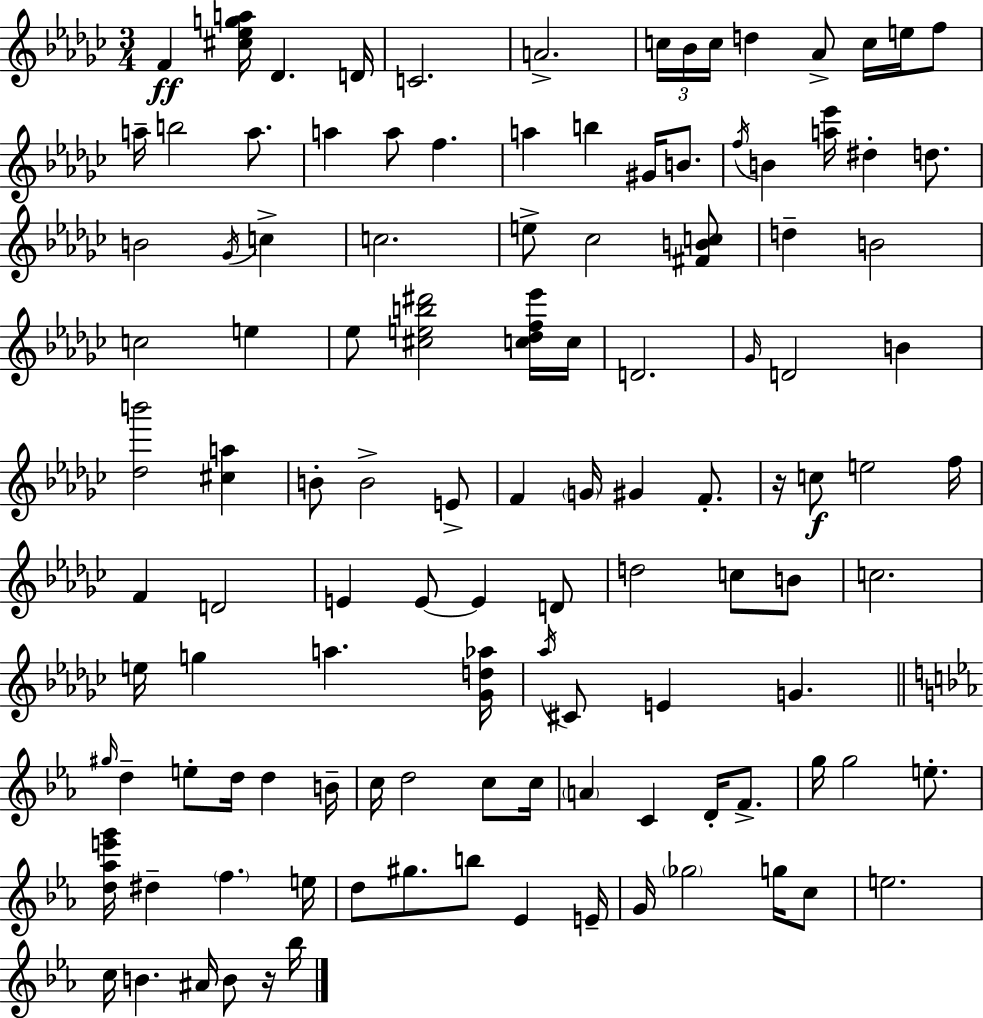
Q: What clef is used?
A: treble